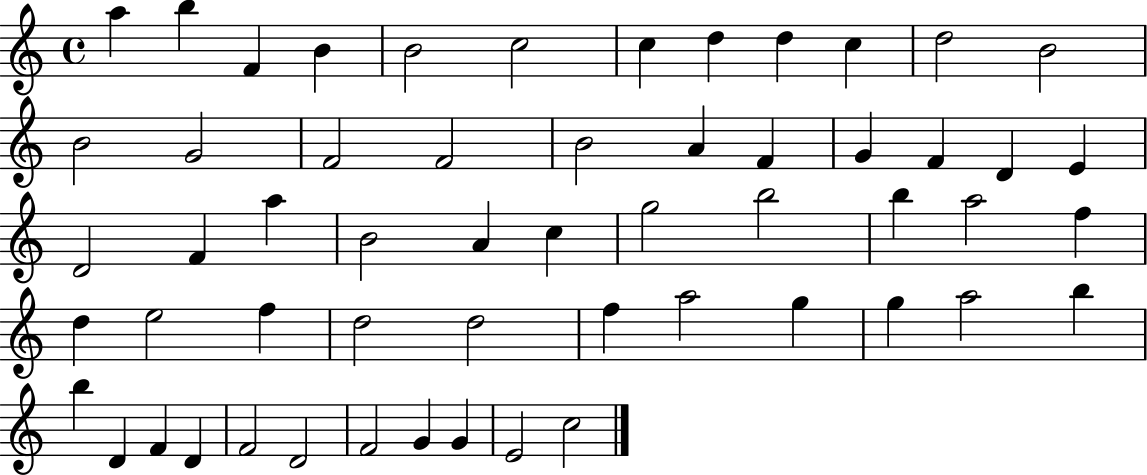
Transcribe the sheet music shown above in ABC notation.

X:1
T:
M:C
L:1/8
K:C
a2 b2 F2 B2 | B4 c4 | c2 d2 d2 c2 | d4 B4 |
B4 G4 | F4 F4 | B4 A2 F2 | G2 F2 D2 E2 |
D4 F2 a2 | B4 A2 c2 | g4 b4 | b2 a4 f2 |
d2 e4 f2 | d4 d4 | f2 a4 g2 | g2 a4 b2 |
b2 D2 F2 D2 | F4 D4 | F4 G2 G2 | E4 c4 |]